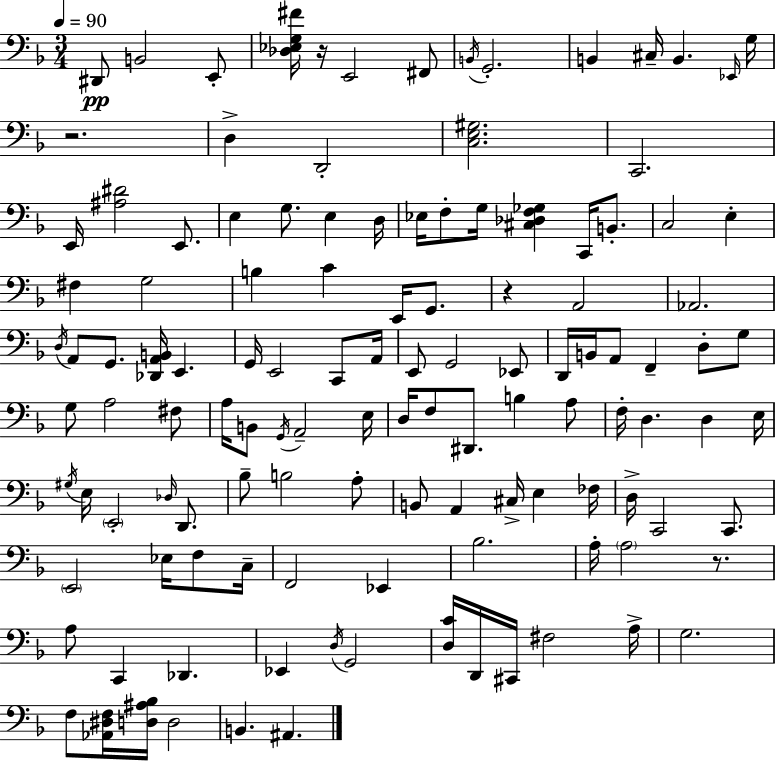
{
  \clef bass
  \numericTimeSignature
  \time 3/4
  \key f \major
  \tempo 4 = 90
  dis,8\pp b,2 e,8-. | <des ees g fis'>16 r16 e,2 fis,8 | \acciaccatura { b,16 } g,2.-. | b,4 cis16-- b,4. \grace { ees,16 } g16 | \break r2. | d4-> d,2-. | <c e gis>2. | c,2. | \break e,16 <ais dis'>2 e,8. | e4 g8. e4 d16 | ees16 f8-. g16 <cis des f ges>4 c,16 b,8.-. | c2 e4-. | \break fis4 g2 | b4 c'4 e,16 g,8. | r4 a,2 | aes,2. | \break \acciaccatura { d16 } a,8 g,8. <des, a, b,>16 e,4. | g,16 e,2 c,8 a,16 | e,8 g,2 ees,8 | d,16 b,16 a,8 f,4-- d8-. g8 | \break g8 a2 fis8 | a16 b,8 \acciaccatura { g,16 } a,2-- e16 | d16 f8 dis,8. b4 a8 | f16-. d4. d4 e16 | \break \acciaccatura { gis16 } e16 \parenthesize e,2-. \grace { des16 } d,8. | bes8-- b2 a8-. | b,8 a,4 cis16-> e4 fes16 | d16-> c,2 c,8. | \break \parenthesize e,2 ees16 f8 c16-- | f,2 ees,4 | bes2. | a16-. \parenthesize a2 r8. | \break a8 c,4 des,4. | ees,4 \acciaccatura { d16 } g,2 | <d c'>16 d,16 cis,16 fis2 a16-> | g2. | \break f8 <aes, dis f>16 <d ais bes>16 d2 | b,4. ais,4. | \bar "|."
}